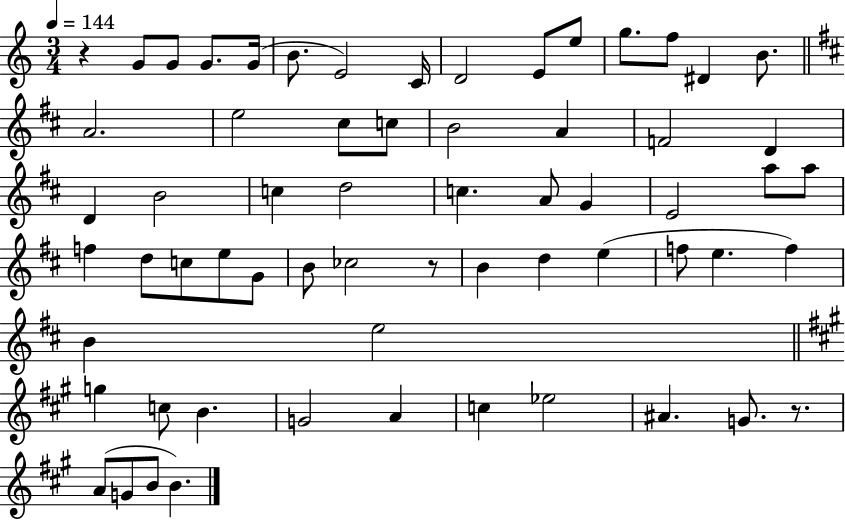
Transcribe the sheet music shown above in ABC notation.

X:1
T:
M:3/4
L:1/8
Q:1/4=144
K:C
z2 G G G3/2 (G/2 | B3/2 E4) C/2 | D4 E e | g3/2 f ^D2 B3/2 ||
K:D
A6 | e4 c =c | B4 A2 | =F4 D2 |
D2 B4 | =c2 d4 | =c3 A G2 | E4 a a |
=f2 d =c e G | B _c4 z | B2 d2 (e2 | =f e3 =f2) |
B2 e4 ||
K:A
=g2 =c B3 | =G4 A2 | =c2 _e4 | ^A3 =G3/2 z3/2 |
(A =G B B3) |]